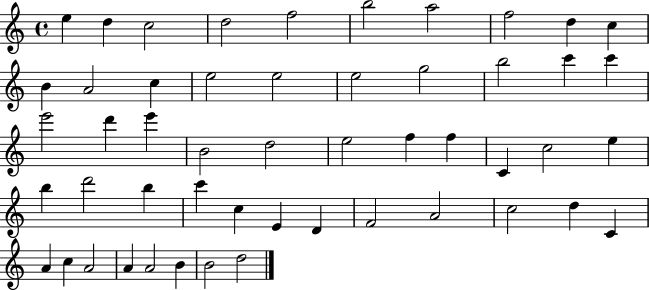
E5/q D5/q C5/h D5/h F5/h B5/h A5/h F5/h D5/q C5/q B4/q A4/h C5/q E5/h E5/h E5/h G5/h B5/h C6/q C6/q E6/h D6/q E6/q B4/h D5/h E5/h F5/q F5/q C4/q C5/h E5/q B5/q D6/h B5/q C6/q C5/q E4/q D4/q F4/h A4/h C5/h D5/q C4/q A4/q C5/q A4/h A4/q A4/h B4/q B4/h D5/h